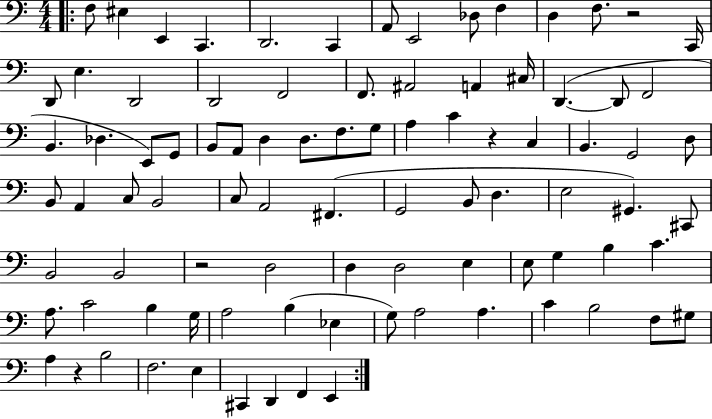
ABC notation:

X:1
T:
M:4/4
L:1/8
K:C clef=bass
|: F, ^E,2 =E,,2 C,,3 | D,,6 C,,2 | A,, E,,4 _D, F,2 | D,2 F,3/2 z4 C,,/2 |
D,, E,3 D,,4 | D,,4 F,,4 | F,,3/2 ^A,,4 =A,,2 ^C,/2 | (D,,3- D,, F,,4 |
B,,3 _D,3 E,,) G,, | B,, A,, D,2 D,3/2 F,3/2 G, | A,2 C2 z2 C,2 | B,,3 G,,4 D, |
B,, A,,2 C, B,,4 | C, A,,4 (^F,,3 | G,,4 B,, D,3 | E,4 ^G,,3) ^C,, |
B,,4 B,,4 | z4 D,4 | D,2 D,4 E,2 | E, G,2 B,2 C3 |
A,3/2 C4 B,2 G,/2 | A,4 (B,2 _E,2 | G,) A,4 A,3 | C2 B,4 F, ^G, |
A,2 z2 B,4 | F,6 E,2 | ^C,,2 D,,2 F,,2 E,,2 :|